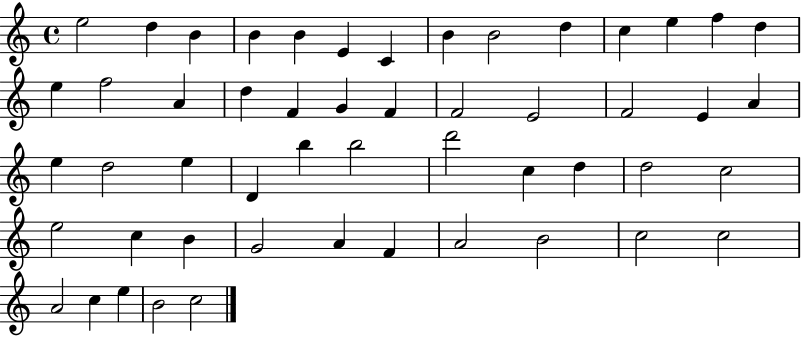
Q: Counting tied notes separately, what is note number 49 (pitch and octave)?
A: C5